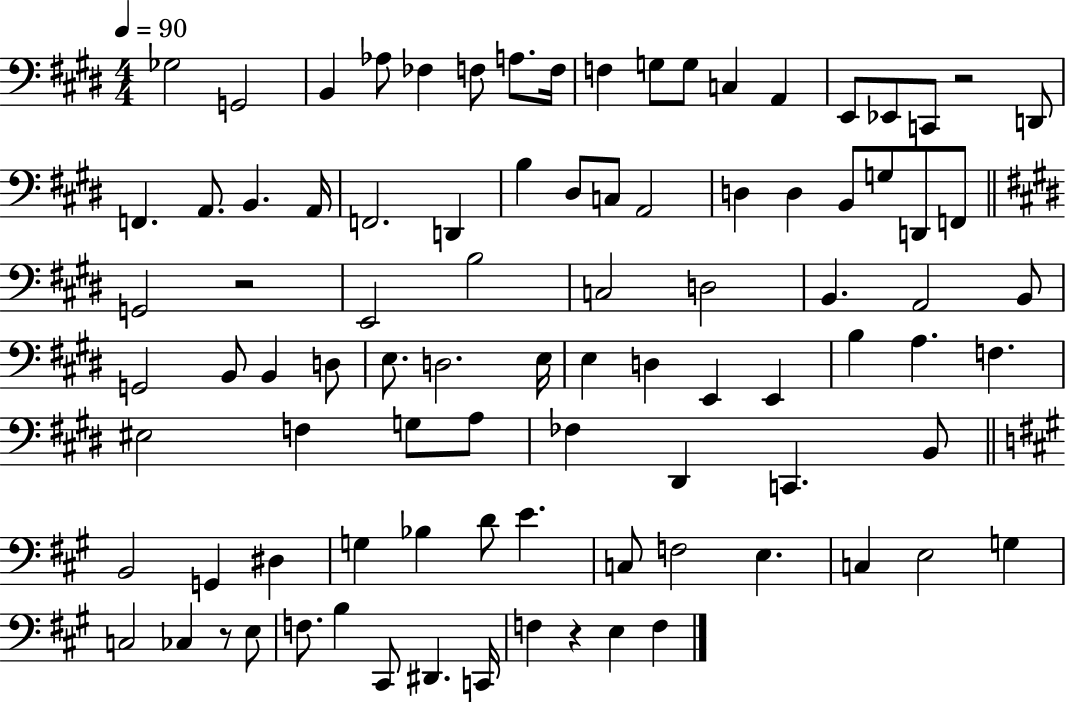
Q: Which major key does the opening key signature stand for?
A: E major